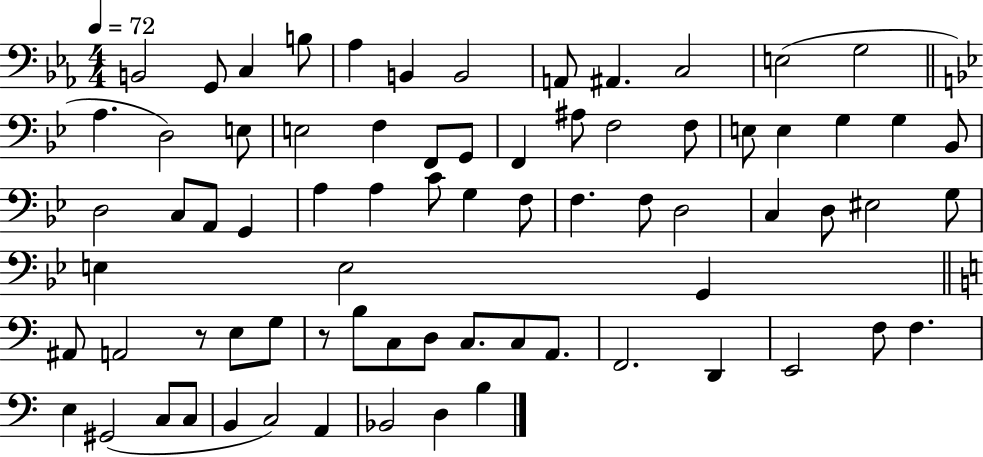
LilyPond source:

{
  \clef bass
  \numericTimeSignature
  \time 4/4
  \key ees \major
  \tempo 4 = 72
  b,2 g,8 c4 b8 | aes4 b,4 b,2 | a,8 ais,4. c2 | e2( g2 | \break \bar "||" \break \key bes \major a4. d2) e8 | e2 f4 f,8 g,8 | f,4 ais8 f2 f8 | e8 e4 g4 g4 bes,8 | \break d2 c8 a,8 g,4 | a4 a4 c'8 g4 f8 | f4. f8 d2 | c4 d8 eis2 g8 | \break e4 e2 g,4 | \bar "||" \break \key c \major ais,8 a,2 r8 e8 g8 | r8 b8 c8 d8 c8. c8 a,8. | f,2. d,4 | e,2 f8 f4. | \break e4 gis,2( c8 c8 | b,4 c2) a,4 | bes,2 d4 b4 | \bar "|."
}